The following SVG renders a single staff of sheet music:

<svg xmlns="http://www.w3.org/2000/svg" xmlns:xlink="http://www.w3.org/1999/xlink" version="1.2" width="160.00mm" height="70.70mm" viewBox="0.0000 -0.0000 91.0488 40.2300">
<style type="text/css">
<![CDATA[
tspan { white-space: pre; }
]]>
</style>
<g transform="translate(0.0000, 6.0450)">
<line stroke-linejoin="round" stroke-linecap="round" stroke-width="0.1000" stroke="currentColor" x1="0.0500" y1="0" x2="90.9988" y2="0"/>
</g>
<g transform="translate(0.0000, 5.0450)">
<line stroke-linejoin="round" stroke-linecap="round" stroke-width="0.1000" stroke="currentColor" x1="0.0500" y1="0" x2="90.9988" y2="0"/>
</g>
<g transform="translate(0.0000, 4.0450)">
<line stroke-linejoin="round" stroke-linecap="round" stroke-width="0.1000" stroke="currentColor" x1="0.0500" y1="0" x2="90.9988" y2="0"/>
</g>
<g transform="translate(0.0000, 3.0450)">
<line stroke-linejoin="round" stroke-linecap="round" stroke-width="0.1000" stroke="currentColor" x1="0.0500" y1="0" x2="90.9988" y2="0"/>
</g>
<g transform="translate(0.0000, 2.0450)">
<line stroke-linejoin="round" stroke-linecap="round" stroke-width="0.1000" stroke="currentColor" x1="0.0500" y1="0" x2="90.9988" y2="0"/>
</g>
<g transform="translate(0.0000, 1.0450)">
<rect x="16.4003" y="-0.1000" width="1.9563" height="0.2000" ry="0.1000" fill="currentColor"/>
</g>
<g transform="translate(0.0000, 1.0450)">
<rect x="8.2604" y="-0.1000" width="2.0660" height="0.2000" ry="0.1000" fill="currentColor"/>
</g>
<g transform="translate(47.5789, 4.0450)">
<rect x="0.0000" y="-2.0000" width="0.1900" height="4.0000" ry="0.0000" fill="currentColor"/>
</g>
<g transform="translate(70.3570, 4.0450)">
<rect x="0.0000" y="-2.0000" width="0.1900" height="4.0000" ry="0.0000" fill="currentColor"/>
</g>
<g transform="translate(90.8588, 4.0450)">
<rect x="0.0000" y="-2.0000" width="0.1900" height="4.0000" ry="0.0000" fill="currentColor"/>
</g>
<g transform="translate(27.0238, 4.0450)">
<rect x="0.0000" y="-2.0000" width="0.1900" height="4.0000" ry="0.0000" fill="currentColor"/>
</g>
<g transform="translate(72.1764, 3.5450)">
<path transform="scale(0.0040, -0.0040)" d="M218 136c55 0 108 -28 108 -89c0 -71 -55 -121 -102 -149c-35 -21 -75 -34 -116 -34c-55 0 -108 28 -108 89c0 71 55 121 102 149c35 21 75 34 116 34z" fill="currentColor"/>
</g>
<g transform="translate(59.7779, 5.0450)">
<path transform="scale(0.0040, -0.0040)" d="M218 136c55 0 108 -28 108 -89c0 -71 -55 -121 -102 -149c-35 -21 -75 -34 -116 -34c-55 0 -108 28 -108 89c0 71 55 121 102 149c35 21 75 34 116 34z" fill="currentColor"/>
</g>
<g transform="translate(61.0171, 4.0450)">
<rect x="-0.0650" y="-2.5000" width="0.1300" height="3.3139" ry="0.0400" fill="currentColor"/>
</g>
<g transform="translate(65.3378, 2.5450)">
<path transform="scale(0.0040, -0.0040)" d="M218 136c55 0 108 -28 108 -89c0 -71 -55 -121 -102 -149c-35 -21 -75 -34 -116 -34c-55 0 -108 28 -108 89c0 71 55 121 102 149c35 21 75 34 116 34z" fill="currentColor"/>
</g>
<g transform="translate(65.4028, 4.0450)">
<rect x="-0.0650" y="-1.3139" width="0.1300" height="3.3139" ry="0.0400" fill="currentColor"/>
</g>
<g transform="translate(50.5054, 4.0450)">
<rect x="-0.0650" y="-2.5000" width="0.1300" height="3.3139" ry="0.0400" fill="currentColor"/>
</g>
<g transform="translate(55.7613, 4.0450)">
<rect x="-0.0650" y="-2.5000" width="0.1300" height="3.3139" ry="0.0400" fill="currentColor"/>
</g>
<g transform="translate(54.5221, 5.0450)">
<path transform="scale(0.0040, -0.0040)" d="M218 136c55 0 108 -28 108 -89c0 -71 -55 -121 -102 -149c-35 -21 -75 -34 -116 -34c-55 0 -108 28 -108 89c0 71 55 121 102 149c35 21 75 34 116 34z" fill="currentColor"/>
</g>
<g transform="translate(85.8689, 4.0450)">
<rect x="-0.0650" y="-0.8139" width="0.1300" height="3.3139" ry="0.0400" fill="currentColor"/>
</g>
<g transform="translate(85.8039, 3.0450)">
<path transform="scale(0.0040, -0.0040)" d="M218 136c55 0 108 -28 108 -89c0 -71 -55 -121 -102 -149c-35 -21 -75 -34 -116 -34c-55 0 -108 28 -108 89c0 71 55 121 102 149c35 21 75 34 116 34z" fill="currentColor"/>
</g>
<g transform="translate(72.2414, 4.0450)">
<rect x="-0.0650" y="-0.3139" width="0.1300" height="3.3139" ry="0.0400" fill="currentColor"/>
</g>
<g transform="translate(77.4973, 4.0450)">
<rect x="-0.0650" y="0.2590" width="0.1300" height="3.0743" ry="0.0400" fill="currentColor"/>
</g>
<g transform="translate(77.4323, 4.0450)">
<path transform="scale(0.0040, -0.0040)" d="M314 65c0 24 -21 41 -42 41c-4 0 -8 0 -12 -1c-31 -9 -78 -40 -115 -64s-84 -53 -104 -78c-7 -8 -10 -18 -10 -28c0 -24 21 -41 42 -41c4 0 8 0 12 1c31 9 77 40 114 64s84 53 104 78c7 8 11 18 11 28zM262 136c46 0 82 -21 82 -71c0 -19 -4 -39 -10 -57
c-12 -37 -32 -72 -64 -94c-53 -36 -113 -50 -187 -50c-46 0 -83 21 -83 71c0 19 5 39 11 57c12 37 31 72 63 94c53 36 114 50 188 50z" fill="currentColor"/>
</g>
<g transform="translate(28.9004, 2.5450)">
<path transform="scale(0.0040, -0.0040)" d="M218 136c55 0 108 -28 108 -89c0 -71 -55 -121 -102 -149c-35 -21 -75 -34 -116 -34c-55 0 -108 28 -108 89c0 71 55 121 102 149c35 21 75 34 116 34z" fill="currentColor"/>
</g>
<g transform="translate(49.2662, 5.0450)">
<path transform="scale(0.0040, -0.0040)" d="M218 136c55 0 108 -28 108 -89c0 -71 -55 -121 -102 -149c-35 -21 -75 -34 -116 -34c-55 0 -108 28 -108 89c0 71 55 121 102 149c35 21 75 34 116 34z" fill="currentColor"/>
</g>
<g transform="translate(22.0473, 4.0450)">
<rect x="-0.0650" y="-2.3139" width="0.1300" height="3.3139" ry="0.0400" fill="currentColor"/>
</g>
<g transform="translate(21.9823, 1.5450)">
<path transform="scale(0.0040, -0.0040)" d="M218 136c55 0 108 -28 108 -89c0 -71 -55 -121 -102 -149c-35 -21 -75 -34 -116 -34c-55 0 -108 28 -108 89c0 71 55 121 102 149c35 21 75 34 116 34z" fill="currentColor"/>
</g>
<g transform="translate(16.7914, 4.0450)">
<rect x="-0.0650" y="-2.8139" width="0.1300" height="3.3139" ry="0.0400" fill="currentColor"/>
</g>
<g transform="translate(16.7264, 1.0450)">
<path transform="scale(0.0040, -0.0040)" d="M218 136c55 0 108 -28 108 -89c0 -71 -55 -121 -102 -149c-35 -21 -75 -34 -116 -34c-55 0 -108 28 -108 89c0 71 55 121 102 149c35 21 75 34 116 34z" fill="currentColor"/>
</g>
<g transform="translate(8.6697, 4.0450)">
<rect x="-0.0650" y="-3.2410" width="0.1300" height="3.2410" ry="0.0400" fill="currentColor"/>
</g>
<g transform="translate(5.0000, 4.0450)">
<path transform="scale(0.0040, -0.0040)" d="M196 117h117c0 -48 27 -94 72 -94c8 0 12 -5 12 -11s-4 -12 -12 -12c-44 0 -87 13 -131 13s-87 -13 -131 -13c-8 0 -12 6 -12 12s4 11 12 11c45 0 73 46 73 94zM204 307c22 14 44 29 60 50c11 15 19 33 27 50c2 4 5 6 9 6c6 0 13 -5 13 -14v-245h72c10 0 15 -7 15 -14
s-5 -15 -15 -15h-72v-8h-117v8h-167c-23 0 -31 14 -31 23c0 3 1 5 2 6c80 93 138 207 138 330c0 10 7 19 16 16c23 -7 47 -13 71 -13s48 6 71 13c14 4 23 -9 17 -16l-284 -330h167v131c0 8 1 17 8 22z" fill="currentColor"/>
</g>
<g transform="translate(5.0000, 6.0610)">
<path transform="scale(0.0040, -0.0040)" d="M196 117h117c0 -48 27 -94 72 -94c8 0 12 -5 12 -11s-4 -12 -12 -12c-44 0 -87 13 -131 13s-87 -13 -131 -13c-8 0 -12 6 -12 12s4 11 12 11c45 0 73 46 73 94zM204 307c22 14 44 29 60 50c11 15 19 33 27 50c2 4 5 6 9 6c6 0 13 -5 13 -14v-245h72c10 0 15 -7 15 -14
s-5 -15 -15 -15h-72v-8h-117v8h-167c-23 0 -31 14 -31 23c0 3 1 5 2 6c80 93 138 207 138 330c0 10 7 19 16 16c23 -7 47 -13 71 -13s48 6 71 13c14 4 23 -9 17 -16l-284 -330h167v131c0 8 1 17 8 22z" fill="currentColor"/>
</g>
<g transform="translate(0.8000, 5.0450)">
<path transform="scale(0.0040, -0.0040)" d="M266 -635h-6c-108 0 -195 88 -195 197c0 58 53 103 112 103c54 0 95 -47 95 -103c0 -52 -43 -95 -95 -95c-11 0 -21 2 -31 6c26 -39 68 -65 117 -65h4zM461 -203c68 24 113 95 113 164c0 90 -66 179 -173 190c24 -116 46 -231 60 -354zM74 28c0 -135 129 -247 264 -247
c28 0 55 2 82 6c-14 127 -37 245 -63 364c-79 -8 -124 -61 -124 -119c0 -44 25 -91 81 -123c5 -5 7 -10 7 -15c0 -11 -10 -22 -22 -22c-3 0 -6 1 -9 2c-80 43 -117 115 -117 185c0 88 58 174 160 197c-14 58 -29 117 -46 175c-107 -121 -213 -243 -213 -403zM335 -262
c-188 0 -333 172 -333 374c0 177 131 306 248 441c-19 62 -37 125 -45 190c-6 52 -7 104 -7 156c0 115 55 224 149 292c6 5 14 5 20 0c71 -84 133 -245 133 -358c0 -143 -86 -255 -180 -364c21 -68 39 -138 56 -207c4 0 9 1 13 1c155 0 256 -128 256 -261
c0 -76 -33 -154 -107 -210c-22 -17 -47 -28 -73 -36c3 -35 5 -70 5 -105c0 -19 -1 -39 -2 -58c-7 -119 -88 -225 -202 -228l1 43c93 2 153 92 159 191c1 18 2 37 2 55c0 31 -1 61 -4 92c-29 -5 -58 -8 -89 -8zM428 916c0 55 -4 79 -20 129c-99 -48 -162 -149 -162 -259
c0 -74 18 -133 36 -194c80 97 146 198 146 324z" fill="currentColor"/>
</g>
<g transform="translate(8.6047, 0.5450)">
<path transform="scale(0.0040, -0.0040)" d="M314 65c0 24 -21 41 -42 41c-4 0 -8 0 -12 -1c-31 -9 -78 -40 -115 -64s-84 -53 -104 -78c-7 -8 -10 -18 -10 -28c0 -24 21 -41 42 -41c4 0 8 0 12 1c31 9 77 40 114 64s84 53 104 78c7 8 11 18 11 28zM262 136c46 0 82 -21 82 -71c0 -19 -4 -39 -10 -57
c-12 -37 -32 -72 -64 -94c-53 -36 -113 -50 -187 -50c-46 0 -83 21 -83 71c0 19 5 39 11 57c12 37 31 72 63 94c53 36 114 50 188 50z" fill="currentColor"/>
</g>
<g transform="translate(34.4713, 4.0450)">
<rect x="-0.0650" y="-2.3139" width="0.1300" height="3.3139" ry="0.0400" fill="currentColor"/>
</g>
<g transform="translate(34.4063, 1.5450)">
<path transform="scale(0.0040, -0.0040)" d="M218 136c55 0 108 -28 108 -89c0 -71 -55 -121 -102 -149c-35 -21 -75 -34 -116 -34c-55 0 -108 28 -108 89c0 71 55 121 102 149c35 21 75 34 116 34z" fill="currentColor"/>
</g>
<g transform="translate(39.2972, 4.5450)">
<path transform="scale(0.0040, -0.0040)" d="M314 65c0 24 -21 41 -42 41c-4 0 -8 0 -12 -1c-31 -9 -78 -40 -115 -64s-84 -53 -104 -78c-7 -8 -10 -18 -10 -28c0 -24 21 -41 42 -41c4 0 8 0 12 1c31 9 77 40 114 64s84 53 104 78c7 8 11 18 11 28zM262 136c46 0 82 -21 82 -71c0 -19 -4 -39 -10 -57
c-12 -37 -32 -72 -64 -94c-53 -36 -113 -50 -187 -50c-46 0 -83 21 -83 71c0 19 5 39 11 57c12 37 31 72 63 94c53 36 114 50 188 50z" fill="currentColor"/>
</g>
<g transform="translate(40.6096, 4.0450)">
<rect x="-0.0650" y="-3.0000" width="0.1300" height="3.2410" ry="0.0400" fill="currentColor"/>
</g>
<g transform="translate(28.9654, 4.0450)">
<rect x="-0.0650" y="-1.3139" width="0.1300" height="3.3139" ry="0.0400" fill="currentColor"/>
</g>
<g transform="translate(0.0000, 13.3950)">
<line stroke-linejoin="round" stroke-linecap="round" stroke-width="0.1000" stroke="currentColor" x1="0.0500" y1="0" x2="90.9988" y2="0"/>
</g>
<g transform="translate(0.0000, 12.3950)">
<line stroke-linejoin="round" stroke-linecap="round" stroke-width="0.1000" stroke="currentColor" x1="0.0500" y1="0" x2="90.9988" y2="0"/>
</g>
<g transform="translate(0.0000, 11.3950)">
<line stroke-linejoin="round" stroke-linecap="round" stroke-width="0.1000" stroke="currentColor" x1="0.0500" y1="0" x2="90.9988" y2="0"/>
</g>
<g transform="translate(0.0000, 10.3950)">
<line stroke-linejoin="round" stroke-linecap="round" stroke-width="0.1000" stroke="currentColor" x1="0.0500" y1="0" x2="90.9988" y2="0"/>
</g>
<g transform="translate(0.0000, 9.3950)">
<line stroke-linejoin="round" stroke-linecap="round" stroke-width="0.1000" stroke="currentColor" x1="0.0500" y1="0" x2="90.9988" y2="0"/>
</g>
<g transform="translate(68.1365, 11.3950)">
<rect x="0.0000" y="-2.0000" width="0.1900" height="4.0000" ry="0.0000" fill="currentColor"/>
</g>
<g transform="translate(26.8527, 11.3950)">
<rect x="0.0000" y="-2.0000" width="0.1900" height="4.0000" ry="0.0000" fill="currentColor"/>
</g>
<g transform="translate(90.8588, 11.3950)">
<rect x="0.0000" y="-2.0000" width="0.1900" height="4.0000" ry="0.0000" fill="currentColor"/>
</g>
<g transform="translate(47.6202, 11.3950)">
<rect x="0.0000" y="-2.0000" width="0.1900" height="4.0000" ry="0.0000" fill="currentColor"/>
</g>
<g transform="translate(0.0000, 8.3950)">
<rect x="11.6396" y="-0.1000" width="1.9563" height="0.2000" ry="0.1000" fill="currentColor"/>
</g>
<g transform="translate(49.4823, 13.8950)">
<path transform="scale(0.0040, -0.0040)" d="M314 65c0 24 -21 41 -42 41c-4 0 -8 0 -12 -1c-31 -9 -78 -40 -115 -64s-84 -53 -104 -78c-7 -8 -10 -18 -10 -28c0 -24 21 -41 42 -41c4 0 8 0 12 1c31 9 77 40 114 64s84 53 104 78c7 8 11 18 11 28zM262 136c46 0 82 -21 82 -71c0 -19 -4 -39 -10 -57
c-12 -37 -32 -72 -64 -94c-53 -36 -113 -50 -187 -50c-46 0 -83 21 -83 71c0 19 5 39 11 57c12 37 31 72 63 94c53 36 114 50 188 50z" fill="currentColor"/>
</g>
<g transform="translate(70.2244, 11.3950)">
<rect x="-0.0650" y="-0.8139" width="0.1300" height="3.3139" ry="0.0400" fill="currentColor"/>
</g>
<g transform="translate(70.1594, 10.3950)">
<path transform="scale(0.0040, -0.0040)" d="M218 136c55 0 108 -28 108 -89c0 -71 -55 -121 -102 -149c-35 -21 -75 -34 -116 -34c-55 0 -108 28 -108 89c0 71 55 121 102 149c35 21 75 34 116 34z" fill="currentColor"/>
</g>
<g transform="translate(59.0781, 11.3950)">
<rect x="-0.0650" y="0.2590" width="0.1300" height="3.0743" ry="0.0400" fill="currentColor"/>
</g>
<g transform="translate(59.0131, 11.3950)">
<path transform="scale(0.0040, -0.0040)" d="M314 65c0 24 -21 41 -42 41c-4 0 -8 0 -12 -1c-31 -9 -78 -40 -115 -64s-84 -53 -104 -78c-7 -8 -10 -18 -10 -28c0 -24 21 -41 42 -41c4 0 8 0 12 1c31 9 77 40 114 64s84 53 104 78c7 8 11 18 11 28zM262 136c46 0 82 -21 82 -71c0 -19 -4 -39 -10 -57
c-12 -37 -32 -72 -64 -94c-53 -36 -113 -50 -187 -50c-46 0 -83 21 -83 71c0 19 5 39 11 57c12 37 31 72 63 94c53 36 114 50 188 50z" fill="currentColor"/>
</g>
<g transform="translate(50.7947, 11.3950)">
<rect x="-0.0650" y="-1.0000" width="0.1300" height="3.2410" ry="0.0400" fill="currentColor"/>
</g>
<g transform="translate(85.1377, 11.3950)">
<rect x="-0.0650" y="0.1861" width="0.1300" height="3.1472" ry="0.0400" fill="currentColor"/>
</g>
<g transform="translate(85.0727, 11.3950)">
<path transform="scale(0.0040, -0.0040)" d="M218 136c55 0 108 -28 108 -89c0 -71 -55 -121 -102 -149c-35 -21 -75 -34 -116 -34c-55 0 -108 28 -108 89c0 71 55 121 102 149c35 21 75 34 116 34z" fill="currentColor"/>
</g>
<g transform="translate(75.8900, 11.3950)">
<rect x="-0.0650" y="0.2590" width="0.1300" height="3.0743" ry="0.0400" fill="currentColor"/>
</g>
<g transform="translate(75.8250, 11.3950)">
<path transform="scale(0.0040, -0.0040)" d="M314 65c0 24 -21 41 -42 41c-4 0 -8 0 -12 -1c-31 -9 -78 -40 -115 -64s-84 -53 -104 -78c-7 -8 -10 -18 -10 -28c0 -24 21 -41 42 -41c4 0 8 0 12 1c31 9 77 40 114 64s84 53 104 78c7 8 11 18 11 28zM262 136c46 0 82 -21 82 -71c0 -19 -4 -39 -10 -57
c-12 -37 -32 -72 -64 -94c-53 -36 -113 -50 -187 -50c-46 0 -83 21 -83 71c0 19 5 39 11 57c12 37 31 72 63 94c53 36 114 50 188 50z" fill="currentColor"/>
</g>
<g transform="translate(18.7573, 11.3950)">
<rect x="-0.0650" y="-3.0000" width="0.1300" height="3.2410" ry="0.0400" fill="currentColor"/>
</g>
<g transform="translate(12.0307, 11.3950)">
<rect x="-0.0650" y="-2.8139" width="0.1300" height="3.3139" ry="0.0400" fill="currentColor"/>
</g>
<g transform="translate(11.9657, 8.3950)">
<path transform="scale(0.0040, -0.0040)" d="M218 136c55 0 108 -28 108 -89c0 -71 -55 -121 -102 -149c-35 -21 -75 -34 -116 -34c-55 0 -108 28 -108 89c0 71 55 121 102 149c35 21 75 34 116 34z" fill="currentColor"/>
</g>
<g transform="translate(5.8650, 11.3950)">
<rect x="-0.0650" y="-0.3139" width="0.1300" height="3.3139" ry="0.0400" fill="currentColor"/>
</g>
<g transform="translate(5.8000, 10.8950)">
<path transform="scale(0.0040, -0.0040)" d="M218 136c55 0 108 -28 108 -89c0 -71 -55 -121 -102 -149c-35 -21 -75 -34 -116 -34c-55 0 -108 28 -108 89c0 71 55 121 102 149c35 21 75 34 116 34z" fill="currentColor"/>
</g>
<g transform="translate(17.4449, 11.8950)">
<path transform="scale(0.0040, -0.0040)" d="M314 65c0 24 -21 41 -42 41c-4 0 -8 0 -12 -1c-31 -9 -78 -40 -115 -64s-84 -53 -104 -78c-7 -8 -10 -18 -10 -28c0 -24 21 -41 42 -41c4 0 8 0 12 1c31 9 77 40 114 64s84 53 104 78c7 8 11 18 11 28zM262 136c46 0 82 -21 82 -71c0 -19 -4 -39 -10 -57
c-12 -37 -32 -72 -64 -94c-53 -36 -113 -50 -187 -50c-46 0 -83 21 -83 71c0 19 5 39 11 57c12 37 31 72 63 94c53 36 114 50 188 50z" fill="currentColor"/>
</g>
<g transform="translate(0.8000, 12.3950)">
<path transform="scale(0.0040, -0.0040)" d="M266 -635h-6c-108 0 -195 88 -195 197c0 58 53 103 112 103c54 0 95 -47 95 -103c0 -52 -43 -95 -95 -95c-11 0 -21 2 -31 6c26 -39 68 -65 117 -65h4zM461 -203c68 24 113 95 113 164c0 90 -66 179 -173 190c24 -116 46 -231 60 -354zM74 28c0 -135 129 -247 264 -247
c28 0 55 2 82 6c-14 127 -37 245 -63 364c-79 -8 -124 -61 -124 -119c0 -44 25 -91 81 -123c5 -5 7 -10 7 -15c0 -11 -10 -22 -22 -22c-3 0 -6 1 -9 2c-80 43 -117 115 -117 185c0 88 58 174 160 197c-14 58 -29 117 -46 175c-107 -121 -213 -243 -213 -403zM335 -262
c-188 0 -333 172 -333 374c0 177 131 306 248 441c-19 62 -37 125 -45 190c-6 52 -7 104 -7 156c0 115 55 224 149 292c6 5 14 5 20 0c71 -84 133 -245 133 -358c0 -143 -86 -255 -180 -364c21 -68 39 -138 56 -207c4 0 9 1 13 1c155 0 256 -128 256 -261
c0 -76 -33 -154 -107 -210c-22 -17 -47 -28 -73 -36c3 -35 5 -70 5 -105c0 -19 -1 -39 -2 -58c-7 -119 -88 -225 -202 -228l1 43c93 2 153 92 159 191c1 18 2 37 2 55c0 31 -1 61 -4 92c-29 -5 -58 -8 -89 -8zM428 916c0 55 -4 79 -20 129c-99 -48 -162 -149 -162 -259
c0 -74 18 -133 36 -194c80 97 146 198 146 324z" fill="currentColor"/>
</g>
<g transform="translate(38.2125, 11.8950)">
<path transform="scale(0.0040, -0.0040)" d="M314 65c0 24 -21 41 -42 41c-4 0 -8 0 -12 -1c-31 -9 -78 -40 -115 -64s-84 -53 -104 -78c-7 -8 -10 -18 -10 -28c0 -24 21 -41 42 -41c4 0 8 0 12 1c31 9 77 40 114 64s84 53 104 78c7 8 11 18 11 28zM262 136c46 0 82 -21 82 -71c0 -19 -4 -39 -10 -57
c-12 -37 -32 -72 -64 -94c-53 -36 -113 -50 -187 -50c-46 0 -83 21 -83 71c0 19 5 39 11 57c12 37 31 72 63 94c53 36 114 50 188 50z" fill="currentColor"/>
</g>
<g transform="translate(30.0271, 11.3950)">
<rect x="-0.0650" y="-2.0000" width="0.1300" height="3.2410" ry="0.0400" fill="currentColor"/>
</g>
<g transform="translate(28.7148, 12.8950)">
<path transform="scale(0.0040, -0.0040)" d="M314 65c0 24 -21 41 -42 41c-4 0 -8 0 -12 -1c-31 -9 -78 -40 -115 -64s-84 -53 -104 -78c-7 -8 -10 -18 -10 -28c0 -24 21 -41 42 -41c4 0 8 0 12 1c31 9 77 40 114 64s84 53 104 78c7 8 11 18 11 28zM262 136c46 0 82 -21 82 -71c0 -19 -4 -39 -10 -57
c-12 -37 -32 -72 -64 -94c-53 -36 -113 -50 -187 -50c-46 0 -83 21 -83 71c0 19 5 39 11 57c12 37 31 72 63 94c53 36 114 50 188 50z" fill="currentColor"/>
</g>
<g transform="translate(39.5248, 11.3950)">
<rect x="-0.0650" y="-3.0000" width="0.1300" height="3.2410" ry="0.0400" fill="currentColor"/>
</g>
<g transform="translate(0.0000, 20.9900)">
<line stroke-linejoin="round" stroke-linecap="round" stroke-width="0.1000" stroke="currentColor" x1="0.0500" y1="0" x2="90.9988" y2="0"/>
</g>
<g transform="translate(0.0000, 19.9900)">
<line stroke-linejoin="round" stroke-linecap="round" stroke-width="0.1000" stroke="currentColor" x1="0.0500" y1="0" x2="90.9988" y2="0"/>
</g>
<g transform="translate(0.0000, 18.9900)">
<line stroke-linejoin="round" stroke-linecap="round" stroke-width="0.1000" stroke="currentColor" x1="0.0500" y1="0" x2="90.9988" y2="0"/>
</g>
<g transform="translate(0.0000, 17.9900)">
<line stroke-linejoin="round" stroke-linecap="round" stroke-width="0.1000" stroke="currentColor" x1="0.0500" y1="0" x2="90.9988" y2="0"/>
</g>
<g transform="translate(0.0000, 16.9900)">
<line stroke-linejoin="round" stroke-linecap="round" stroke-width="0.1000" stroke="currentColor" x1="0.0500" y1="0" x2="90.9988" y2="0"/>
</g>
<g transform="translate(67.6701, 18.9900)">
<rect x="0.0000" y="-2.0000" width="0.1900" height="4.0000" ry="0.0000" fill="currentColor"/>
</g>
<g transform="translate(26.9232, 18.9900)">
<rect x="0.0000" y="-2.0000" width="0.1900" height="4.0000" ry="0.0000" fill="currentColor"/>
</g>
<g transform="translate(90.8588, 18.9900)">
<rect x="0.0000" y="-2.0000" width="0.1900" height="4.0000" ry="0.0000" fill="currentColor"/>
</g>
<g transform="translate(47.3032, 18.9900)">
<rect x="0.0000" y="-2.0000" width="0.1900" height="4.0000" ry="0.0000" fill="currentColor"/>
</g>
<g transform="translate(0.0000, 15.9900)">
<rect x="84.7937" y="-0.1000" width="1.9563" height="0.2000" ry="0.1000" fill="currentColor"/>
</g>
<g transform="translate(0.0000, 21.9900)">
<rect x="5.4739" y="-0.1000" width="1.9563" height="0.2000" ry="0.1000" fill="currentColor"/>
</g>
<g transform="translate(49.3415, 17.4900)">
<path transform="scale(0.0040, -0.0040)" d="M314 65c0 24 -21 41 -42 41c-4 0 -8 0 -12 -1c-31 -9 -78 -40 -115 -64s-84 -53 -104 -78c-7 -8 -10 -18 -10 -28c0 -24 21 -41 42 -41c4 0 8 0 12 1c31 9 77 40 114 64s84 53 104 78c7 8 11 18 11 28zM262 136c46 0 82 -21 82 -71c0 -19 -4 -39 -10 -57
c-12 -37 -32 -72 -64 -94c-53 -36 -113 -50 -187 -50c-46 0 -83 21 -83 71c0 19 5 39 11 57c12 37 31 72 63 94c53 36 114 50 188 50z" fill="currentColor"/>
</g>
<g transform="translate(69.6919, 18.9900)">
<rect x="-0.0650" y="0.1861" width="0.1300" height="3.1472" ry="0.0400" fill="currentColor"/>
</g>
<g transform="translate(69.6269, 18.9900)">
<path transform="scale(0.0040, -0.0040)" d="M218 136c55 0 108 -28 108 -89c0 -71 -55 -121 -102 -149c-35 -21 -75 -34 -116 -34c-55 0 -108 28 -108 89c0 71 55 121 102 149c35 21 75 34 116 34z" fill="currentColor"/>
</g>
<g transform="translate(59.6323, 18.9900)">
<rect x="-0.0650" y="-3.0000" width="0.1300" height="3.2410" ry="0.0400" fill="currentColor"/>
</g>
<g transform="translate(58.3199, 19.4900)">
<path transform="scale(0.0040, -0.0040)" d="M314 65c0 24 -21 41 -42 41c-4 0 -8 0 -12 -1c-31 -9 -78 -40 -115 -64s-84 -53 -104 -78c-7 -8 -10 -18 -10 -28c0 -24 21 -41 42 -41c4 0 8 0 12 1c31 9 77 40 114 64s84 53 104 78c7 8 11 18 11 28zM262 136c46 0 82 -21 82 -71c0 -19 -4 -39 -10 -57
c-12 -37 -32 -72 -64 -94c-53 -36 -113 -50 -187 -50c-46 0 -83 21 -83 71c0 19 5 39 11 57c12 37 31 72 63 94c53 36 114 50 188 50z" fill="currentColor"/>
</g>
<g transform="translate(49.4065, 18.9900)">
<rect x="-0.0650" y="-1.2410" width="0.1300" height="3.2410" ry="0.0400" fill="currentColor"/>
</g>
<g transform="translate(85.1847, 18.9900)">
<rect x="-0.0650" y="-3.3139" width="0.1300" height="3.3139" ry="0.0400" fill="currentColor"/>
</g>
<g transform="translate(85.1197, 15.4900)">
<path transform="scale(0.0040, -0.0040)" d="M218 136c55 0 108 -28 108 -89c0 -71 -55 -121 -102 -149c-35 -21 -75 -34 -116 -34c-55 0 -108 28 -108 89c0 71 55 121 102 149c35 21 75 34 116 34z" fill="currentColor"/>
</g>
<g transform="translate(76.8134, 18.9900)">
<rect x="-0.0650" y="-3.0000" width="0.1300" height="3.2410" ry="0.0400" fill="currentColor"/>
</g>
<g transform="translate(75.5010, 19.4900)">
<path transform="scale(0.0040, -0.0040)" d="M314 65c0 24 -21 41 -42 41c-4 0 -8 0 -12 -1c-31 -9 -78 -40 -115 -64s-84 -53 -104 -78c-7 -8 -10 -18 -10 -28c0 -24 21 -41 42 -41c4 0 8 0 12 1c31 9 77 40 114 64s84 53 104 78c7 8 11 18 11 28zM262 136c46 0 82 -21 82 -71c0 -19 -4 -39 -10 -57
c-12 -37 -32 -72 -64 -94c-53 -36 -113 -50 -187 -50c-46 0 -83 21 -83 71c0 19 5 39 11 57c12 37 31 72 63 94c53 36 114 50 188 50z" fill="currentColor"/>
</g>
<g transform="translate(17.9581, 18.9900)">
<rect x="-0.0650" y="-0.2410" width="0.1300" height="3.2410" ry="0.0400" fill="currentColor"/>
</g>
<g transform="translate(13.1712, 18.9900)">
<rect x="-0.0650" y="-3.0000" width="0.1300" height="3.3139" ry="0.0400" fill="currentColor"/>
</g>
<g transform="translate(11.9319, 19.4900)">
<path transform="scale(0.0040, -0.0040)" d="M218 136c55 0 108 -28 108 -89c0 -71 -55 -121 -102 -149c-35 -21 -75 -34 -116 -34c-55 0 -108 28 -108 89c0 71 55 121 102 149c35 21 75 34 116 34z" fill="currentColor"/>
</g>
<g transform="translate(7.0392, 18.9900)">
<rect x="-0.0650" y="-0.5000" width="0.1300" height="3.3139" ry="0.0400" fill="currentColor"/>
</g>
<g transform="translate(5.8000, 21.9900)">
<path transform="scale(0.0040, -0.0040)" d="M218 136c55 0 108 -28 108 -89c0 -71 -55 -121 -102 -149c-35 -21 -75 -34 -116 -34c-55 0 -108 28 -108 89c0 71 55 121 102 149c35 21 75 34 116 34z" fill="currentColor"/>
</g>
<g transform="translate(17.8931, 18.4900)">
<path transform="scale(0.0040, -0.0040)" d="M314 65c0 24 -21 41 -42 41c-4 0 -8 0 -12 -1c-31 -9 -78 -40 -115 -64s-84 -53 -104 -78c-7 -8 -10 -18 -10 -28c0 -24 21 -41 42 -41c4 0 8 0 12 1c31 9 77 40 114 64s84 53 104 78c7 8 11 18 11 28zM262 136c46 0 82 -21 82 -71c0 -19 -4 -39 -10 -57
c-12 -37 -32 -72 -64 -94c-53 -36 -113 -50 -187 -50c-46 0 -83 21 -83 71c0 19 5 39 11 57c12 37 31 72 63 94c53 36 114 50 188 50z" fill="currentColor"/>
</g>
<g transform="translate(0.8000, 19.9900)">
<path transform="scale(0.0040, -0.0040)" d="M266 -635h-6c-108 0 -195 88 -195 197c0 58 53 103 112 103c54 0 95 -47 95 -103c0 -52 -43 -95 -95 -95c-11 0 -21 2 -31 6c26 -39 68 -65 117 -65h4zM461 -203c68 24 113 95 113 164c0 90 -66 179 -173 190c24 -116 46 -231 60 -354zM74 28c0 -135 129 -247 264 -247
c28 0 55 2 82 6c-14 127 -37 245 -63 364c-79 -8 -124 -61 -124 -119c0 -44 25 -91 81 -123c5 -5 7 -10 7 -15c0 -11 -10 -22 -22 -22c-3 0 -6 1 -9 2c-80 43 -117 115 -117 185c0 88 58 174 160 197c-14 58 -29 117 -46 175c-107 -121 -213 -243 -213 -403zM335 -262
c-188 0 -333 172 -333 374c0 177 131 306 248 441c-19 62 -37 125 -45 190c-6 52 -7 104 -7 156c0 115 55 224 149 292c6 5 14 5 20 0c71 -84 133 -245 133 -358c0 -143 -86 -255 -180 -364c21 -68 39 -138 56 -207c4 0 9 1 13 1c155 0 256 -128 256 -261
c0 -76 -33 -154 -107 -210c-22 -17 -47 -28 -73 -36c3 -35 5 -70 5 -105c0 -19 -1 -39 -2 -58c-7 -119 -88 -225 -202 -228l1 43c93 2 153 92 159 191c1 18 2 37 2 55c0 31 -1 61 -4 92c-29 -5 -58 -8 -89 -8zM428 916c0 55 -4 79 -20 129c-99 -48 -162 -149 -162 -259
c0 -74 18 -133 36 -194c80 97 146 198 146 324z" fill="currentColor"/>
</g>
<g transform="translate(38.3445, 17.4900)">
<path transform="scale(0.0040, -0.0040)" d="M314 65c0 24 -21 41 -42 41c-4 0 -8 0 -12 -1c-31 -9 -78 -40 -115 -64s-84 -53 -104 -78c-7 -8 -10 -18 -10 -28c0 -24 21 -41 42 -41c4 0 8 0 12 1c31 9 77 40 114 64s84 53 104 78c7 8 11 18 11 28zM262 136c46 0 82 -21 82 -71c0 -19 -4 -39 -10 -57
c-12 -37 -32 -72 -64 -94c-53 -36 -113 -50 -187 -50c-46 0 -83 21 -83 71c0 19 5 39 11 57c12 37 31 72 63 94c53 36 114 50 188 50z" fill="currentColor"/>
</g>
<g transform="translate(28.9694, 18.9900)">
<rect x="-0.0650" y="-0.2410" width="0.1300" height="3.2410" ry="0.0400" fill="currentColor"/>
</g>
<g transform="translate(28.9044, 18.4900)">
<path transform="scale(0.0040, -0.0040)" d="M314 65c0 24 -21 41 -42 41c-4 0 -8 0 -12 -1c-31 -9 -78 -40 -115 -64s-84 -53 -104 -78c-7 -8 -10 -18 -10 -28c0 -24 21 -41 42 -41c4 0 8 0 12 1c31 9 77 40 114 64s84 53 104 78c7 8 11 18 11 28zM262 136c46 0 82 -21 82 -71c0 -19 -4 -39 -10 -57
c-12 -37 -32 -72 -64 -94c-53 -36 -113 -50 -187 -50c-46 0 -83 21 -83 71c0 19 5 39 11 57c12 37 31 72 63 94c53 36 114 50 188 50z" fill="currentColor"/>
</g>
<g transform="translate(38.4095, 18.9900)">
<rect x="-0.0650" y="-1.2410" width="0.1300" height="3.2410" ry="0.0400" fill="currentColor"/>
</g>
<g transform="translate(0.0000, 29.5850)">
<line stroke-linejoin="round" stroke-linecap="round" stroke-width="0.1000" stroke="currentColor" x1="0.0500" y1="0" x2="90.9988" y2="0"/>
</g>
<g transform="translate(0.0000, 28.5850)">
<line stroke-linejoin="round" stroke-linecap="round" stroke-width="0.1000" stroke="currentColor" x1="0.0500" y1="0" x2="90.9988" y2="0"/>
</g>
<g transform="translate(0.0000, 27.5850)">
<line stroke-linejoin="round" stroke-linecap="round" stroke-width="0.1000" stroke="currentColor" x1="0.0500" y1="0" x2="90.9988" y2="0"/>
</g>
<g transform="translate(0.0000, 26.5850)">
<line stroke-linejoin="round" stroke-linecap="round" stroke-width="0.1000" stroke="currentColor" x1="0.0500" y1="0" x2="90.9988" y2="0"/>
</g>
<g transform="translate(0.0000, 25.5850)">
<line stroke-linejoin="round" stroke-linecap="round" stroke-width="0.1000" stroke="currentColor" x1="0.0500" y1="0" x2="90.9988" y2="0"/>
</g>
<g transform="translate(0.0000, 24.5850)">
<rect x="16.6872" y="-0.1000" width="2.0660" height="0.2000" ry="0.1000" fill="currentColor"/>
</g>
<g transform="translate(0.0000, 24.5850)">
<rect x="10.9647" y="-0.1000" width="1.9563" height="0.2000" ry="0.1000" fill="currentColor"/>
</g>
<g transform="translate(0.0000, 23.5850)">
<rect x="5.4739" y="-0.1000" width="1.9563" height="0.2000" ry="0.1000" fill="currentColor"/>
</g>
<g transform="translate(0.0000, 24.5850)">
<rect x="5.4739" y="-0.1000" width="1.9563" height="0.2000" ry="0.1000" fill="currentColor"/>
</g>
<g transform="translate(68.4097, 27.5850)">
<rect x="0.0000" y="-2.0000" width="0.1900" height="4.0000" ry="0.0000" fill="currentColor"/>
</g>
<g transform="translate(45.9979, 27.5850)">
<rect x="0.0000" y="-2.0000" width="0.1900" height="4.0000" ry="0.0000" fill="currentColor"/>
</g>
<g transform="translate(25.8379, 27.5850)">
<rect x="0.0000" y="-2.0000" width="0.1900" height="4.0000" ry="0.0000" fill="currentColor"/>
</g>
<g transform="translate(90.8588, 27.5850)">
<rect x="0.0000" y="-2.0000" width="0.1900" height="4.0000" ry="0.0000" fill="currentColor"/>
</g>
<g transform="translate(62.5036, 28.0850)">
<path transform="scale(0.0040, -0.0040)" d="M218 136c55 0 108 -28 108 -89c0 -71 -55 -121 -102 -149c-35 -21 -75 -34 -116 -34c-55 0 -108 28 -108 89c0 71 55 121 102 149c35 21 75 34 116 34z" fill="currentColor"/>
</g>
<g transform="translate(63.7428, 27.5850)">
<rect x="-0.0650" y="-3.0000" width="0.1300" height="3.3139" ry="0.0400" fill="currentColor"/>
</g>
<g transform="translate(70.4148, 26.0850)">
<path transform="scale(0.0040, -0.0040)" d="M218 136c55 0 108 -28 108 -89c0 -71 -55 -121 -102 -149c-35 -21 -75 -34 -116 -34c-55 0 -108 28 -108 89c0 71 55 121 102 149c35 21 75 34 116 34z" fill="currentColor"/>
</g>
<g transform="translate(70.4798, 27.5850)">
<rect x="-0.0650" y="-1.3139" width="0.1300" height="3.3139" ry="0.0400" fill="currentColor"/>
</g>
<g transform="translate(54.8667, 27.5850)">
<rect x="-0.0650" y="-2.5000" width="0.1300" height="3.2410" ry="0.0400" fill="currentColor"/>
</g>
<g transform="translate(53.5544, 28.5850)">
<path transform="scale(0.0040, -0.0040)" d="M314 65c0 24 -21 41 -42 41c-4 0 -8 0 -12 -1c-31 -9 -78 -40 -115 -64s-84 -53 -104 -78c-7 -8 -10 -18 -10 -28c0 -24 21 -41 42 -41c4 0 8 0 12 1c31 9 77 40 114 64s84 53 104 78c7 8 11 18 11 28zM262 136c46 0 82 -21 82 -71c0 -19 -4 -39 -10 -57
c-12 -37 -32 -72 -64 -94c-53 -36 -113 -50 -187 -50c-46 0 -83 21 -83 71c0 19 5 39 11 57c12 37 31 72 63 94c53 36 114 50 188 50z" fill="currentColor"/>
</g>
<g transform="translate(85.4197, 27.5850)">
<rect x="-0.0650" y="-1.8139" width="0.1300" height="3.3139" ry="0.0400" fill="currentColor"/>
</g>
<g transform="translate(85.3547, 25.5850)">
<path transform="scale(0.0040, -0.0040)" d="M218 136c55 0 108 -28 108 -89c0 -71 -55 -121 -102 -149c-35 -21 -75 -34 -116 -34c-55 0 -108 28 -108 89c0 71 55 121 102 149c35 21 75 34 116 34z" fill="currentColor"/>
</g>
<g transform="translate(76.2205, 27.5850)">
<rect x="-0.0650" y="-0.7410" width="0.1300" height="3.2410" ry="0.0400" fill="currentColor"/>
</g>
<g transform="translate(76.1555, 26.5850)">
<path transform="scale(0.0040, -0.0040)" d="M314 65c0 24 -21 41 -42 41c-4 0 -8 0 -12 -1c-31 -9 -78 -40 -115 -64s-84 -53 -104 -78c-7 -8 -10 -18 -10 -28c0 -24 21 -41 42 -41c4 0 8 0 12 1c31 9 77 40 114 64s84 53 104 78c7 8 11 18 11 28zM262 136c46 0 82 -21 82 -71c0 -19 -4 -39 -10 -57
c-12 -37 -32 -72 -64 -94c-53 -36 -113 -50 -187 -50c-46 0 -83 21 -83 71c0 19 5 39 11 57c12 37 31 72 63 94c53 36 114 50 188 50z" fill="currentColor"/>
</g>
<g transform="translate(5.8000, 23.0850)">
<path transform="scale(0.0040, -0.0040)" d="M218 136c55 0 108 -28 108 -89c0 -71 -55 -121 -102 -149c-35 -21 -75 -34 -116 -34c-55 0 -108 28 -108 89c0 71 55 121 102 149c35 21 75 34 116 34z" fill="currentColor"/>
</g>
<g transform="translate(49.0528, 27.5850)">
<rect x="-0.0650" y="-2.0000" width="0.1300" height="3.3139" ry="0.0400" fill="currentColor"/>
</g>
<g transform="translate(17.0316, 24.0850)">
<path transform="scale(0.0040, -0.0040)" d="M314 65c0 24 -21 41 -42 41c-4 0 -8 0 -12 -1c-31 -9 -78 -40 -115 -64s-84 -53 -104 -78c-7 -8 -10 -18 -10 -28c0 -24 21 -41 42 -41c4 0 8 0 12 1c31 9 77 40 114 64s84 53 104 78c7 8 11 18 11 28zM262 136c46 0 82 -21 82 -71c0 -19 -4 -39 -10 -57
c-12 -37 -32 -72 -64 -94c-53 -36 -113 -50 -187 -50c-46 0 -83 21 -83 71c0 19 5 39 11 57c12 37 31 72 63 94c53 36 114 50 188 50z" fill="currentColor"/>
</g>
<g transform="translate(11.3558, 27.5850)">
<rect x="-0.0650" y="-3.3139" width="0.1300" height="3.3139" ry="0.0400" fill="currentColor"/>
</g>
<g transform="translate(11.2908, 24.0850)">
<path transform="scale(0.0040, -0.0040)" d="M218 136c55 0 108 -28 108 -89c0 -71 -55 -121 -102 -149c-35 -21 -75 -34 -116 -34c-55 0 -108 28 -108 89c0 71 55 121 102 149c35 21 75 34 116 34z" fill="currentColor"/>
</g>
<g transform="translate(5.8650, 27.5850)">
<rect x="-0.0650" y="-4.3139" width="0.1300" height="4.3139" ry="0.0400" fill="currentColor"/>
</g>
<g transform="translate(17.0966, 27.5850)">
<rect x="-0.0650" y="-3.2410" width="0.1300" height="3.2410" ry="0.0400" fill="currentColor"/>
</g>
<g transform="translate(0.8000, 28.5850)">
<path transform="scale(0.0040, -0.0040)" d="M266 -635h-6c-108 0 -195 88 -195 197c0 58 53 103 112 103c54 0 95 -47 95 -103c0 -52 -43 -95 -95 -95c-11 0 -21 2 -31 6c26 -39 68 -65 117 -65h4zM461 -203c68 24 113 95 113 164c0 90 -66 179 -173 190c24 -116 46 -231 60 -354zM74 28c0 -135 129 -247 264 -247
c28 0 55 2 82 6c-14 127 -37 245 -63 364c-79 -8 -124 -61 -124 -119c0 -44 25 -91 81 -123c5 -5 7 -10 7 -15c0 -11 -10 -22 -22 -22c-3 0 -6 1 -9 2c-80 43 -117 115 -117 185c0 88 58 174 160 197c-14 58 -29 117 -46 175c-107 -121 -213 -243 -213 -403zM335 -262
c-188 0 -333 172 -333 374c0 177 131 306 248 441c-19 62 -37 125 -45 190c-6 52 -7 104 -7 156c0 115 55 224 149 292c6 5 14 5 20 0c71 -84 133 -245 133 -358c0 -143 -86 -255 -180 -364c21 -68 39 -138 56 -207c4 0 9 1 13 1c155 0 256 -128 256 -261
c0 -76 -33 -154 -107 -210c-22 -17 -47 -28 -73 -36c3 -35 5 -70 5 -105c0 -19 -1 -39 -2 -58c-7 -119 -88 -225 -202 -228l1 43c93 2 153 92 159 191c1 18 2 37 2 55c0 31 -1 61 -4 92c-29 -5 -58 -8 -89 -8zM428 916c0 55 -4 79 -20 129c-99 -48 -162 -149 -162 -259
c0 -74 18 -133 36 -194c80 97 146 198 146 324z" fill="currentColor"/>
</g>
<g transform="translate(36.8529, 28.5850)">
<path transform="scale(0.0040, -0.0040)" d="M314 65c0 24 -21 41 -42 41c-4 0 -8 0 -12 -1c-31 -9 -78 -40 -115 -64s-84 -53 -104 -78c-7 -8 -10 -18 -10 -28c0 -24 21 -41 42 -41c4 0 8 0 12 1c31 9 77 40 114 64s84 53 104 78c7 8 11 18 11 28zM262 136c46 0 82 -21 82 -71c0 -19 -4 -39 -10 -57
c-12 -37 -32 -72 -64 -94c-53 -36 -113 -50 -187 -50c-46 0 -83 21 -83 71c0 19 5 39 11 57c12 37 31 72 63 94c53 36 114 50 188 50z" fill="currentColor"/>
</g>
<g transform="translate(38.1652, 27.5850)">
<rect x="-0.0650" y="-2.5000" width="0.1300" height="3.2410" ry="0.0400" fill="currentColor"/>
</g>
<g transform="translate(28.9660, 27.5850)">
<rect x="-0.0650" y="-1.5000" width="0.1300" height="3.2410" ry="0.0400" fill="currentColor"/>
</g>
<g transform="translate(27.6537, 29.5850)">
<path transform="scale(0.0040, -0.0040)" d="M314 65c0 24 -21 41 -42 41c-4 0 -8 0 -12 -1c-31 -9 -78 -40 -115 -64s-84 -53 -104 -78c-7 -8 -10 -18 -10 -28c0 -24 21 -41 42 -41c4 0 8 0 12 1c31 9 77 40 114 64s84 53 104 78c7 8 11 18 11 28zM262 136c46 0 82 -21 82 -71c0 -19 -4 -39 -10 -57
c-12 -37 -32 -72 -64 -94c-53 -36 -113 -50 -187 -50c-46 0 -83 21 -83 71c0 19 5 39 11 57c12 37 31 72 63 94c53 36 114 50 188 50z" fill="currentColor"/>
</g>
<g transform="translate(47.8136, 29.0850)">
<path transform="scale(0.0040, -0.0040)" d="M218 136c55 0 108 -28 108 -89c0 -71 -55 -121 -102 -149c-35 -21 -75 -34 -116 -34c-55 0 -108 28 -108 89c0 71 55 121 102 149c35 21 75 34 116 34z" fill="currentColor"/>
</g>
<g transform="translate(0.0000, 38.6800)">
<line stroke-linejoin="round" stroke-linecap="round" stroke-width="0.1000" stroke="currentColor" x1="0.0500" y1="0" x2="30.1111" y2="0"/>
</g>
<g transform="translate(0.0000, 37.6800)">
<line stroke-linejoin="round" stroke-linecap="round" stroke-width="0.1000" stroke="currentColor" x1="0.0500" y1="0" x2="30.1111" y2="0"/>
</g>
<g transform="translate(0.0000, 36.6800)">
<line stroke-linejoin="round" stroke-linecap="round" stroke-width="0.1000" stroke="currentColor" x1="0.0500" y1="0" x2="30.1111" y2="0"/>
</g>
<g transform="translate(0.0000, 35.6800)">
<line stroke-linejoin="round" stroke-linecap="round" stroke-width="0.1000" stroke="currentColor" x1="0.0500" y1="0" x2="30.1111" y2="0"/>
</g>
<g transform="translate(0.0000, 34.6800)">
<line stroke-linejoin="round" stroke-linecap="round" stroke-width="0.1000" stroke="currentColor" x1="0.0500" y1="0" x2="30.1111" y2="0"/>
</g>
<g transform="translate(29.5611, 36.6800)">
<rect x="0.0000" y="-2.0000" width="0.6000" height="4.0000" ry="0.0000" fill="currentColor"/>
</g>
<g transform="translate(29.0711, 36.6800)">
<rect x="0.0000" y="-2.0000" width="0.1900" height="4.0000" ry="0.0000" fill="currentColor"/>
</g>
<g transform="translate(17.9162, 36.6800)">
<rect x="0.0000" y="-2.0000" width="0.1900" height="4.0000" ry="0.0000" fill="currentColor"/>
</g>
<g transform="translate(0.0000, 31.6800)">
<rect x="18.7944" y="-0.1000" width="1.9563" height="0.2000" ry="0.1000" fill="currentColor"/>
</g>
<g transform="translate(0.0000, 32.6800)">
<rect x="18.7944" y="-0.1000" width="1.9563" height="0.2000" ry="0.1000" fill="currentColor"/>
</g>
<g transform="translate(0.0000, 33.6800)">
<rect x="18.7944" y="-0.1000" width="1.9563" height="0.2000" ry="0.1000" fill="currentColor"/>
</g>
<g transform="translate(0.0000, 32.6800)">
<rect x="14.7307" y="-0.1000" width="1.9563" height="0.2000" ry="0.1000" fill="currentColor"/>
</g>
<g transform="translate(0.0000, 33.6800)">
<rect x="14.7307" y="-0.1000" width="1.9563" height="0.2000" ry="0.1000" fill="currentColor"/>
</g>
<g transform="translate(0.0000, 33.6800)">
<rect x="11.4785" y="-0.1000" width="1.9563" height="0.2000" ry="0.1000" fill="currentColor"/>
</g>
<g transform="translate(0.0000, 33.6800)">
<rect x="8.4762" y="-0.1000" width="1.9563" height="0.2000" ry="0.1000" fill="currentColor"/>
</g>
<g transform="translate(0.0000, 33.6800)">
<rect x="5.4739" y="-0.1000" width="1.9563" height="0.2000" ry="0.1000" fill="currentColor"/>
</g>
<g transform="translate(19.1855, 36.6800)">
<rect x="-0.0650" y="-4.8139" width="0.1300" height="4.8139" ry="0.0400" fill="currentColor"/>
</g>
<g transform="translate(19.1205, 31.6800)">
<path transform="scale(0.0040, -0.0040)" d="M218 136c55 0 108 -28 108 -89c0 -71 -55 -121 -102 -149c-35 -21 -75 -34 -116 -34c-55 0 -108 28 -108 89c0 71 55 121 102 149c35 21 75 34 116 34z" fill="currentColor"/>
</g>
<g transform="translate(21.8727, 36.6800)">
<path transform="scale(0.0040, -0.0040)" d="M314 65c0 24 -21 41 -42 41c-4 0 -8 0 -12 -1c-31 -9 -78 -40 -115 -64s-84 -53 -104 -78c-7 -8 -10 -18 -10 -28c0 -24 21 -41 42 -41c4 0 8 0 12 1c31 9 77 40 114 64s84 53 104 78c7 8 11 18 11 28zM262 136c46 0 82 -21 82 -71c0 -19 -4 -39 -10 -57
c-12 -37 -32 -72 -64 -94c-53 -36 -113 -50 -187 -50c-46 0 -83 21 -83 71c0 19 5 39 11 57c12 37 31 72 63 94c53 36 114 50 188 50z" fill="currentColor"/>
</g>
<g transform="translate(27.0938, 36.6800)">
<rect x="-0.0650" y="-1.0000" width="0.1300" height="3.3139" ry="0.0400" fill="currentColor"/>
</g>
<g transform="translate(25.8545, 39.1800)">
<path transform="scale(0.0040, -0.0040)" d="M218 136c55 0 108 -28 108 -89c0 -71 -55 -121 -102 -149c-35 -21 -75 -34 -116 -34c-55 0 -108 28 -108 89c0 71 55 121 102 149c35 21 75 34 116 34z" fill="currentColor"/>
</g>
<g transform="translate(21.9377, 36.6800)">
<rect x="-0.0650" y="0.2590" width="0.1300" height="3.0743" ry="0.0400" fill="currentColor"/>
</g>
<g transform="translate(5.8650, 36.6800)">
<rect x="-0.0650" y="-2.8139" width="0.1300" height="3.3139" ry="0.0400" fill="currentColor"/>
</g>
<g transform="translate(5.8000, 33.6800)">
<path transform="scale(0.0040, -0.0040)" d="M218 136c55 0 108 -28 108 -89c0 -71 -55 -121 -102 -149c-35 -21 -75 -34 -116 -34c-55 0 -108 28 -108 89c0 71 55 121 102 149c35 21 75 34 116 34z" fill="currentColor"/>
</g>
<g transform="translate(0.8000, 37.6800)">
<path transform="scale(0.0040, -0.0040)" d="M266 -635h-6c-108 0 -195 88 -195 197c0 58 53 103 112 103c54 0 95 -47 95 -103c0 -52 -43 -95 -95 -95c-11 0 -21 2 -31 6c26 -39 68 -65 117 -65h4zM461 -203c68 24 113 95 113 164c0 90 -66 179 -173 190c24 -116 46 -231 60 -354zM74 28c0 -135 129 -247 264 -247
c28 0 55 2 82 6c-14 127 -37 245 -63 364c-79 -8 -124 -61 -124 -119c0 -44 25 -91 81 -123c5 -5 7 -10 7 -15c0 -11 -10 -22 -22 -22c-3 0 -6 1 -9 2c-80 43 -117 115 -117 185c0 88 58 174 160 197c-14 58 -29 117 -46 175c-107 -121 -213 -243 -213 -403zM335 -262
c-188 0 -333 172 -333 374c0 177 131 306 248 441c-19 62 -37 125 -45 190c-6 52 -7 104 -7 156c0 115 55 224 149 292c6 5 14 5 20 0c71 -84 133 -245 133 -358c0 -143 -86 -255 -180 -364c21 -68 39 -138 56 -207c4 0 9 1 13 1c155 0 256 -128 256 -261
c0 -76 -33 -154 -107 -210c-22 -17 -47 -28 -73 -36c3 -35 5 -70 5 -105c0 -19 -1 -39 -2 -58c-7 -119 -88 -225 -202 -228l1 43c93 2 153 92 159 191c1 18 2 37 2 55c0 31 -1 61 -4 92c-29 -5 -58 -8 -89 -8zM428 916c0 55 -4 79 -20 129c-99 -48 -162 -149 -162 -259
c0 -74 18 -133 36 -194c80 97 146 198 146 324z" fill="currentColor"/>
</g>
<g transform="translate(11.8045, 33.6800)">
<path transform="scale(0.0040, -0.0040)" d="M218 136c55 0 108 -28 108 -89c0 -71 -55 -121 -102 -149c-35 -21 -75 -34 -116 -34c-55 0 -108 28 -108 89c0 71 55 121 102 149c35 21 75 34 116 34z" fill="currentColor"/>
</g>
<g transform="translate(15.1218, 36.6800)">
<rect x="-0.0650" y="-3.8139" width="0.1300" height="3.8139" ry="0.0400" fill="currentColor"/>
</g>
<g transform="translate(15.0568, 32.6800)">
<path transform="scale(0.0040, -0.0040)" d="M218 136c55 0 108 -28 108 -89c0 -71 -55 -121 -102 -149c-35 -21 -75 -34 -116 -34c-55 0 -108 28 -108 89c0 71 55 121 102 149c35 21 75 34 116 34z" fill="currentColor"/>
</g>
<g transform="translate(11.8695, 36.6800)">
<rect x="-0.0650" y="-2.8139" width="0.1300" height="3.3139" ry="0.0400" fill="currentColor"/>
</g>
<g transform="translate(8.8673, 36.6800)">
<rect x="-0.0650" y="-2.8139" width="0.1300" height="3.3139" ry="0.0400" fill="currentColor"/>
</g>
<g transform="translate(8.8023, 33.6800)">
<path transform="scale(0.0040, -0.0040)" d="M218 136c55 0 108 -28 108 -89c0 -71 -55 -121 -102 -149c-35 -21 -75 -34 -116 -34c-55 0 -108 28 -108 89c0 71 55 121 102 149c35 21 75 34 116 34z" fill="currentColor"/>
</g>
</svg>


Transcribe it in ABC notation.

X:1
T:
M:4/4
L:1/8
K:C
b4 a2 g2 | e2 g2 A4 | G2 G2 G2 e2 | c2 B4 d2 |
c2 a2 A4 | F4 A4 | D4 B4 | d2 B4 B2 |
C2 A2 c4 | c4 e4 | e4 A4 | B2 A4 b2 |
d'2 b2 b4 | E4 G4 | F2 G4 A2 | e2 d4 f2 |
a2 a2 a2 c'2 | e'2 B4 D2 |]